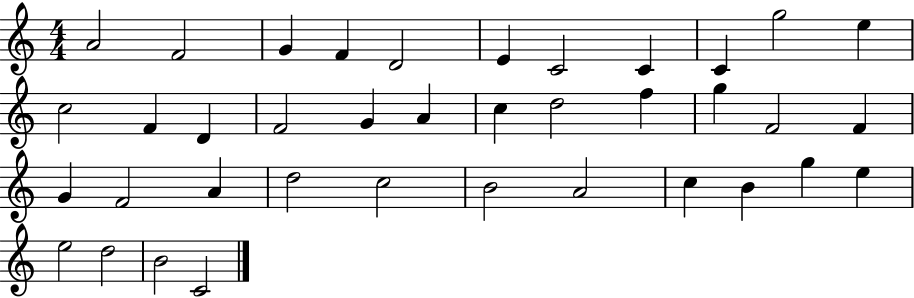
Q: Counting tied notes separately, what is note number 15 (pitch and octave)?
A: F4